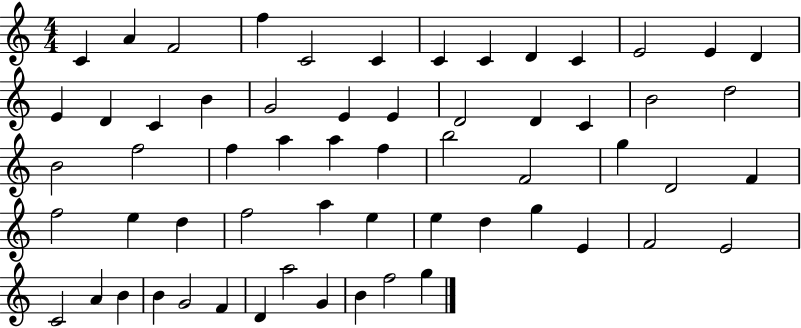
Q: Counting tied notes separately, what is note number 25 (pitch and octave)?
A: D5